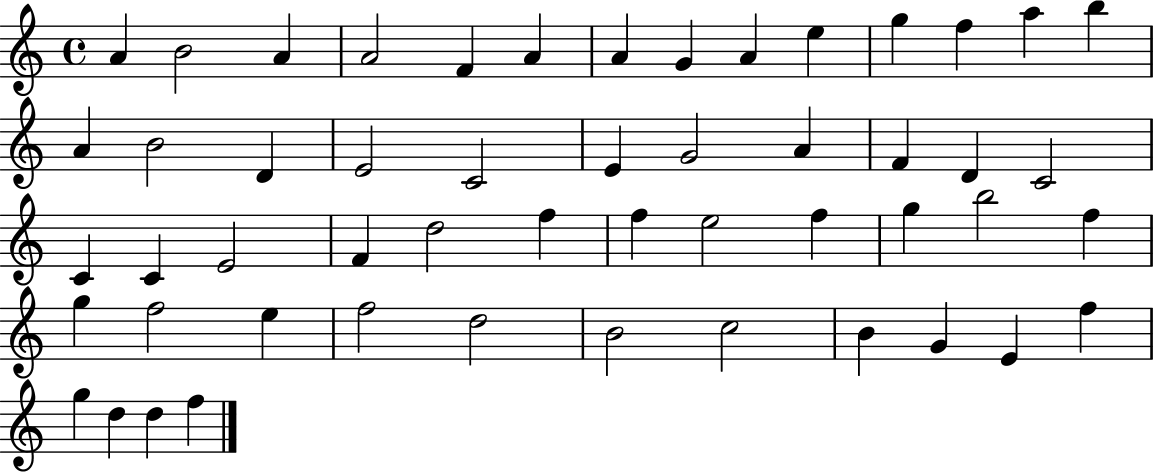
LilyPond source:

{
  \clef treble
  \time 4/4
  \defaultTimeSignature
  \key c \major
  a'4 b'2 a'4 | a'2 f'4 a'4 | a'4 g'4 a'4 e''4 | g''4 f''4 a''4 b''4 | \break a'4 b'2 d'4 | e'2 c'2 | e'4 g'2 a'4 | f'4 d'4 c'2 | \break c'4 c'4 e'2 | f'4 d''2 f''4 | f''4 e''2 f''4 | g''4 b''2 f''4 | \break g''4 f''2 e''4 | f''2 d''2 | b'2 c''2 | b'4 g'4 e'4 f''4 | \break g''4 d''4 d''4 f''4 | \bar "|."
}